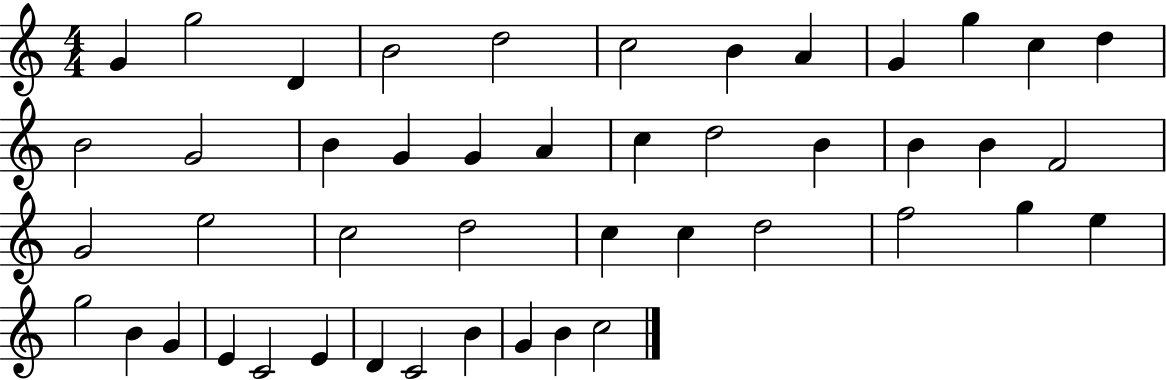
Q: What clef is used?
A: treble